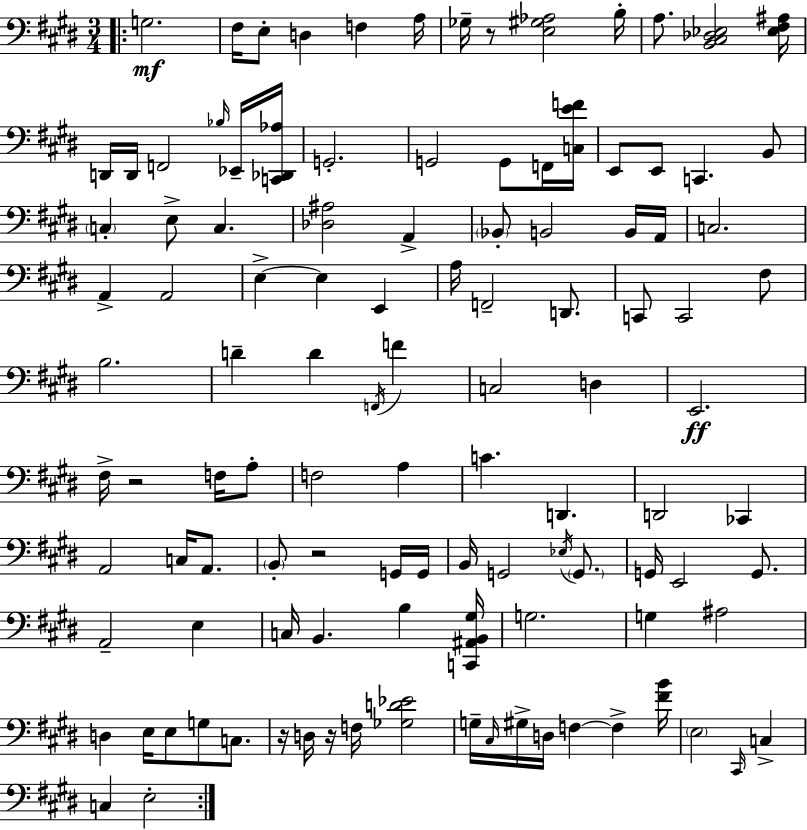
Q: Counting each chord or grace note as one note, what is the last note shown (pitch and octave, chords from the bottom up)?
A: E3